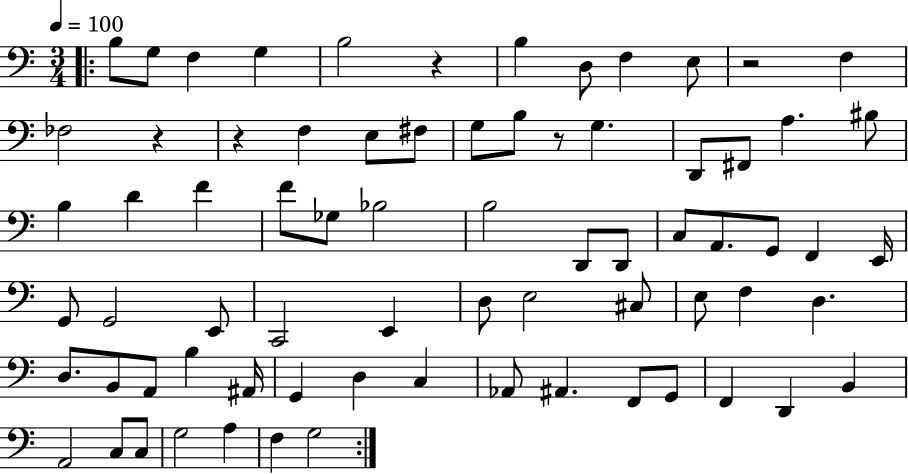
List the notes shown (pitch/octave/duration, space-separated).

B3/e G3/e F3/q G3/q B3/h R/q B3/q D3/e F3/q E3/e R/h F3/q Fb3/h R/q R/q F3/q E3/e F#3/e G3/e B3/e R/e G3/q. D2/e F#2/e A3/q. B#3/e B3/q D4/q F4/q F4/e Gb3/e Bb3/h B3/h D2/e D2/e C3/e A2/e. G2/e F2/q E2/s G2/e G2/h E2/e C2/h E2/q D3/e E3/h C#3/e E3/e F3/q D3/q. D3/e. B2/e A2/e B3/q A#2/s G2/q D3/q C3/q Ab2/e A#2/q. F2/e G2/e F2/q D2/q B2/q A2/h C3/e C3/e G3/h A3/q F3/q G3/h